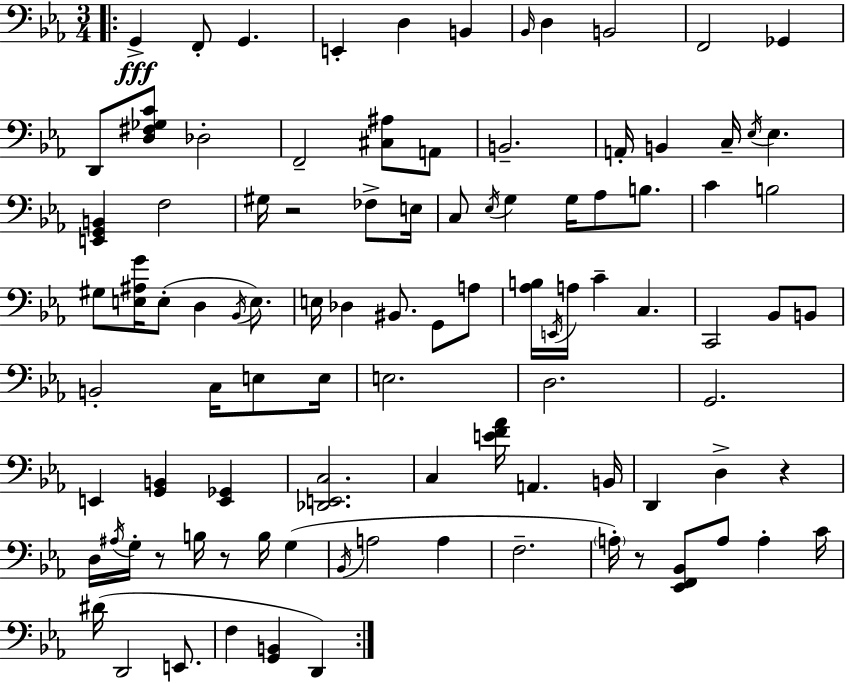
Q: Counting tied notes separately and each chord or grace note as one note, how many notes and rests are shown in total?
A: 98